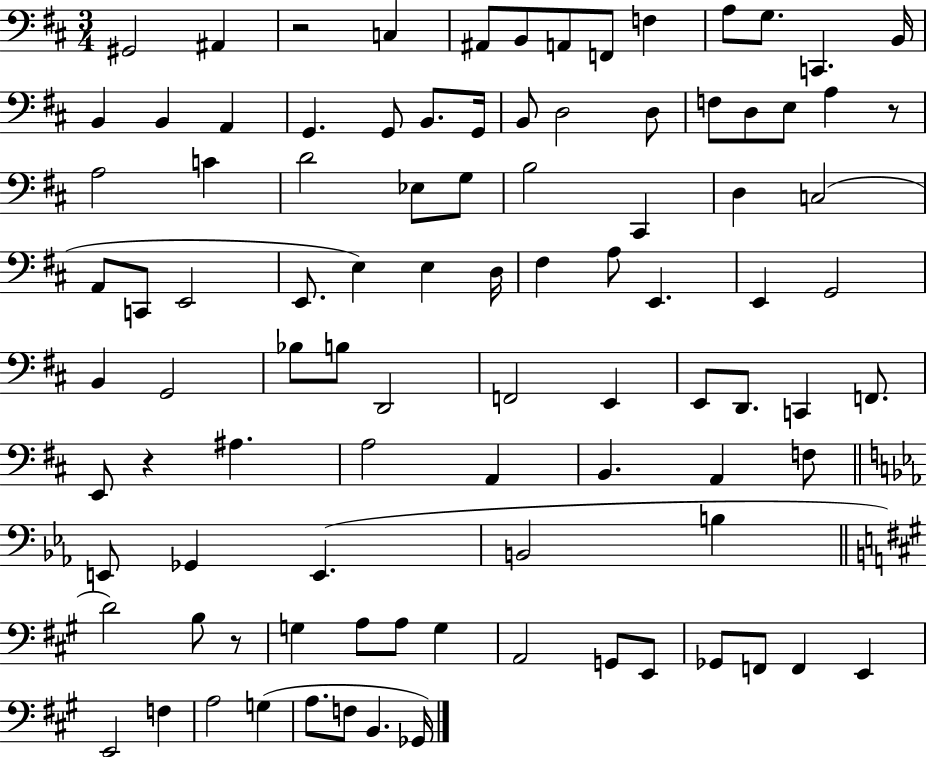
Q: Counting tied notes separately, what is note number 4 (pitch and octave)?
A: A#2